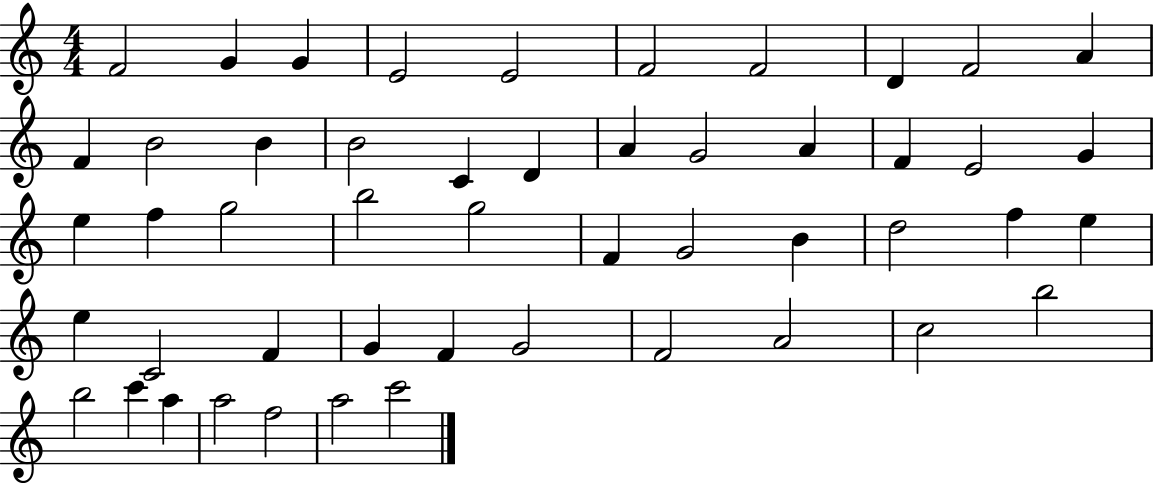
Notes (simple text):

F4/h G4/q G4/q E4/h E4/h F4/h F4/h D4/q F4/h A4/q F4/q B4/h B4/q B4/h C4/q D4/q A4/q G4/h A4/q F4/q E4/h G4/q E5/q F5/q G5/h B5/h G5/h F4/q G4/h B4/q D5/h F5/q E5/q E5/q C4/h F4/q G4/q F4/q G4/h F4/h A4/h C5/h B5/h B5/h C6/q A5/q A5/h F5/h A5/h C6/h